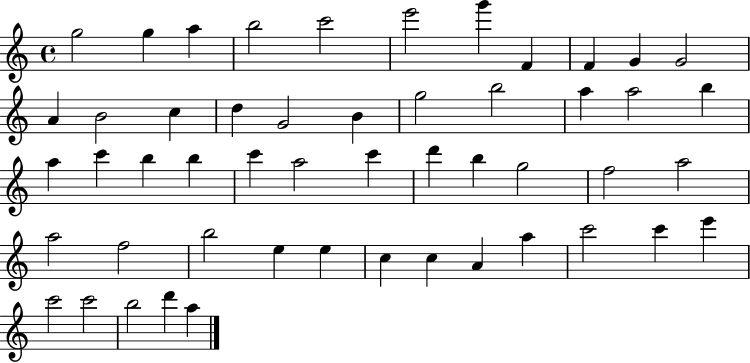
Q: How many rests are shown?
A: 0